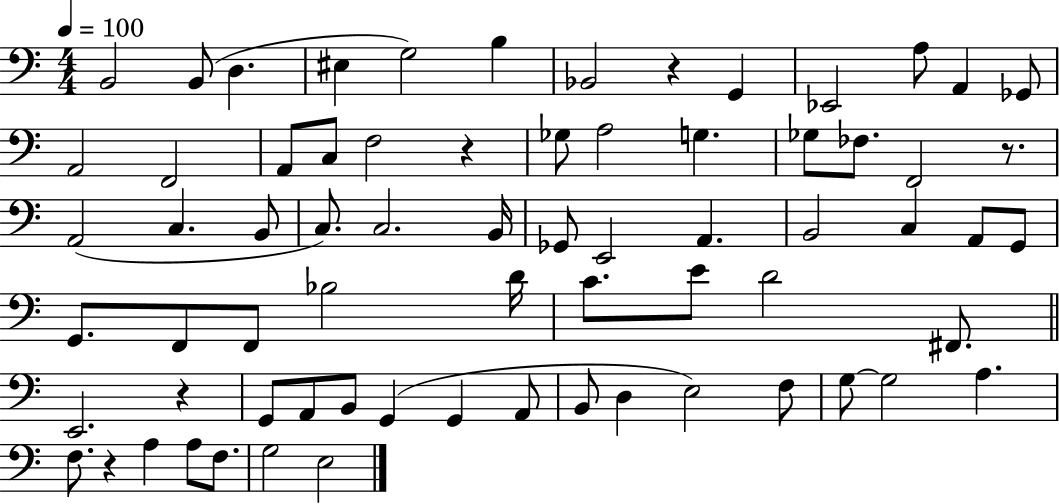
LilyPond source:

{
  \clef bass
  \numericTimeSignature
  \time 4/4
  \key c \major
  \tempo 4 = 100
  b,2 b,8( d4. | eis4 g2) b4 | bes,2 r4 g,4 | ees,2 a8 a,4 ges,8 | \break a,2 f,2 | a,8 c8 f2 r4 | ges8 a2 g4. | ges8 fes8. f,2 r8. | \break a,2( c4. b,8 | c8.) c2. b,16 | ges,8 e,2 a,4. | b,2 c4 a,8 g,8 | \break g,8. f,8 f,8 bes2 d'16 | c'8. e'8 d'2 fis,8. | \bar "||" \break \key c \major e,2. r4 | g,8 a,8 b,8 g,4( g,4 a,8 | b,8 d4 e2) f8 | g8~ g2 a4. | \break f8. r4 a4 a8 f8. | g2 e2 | \bar "|."
}